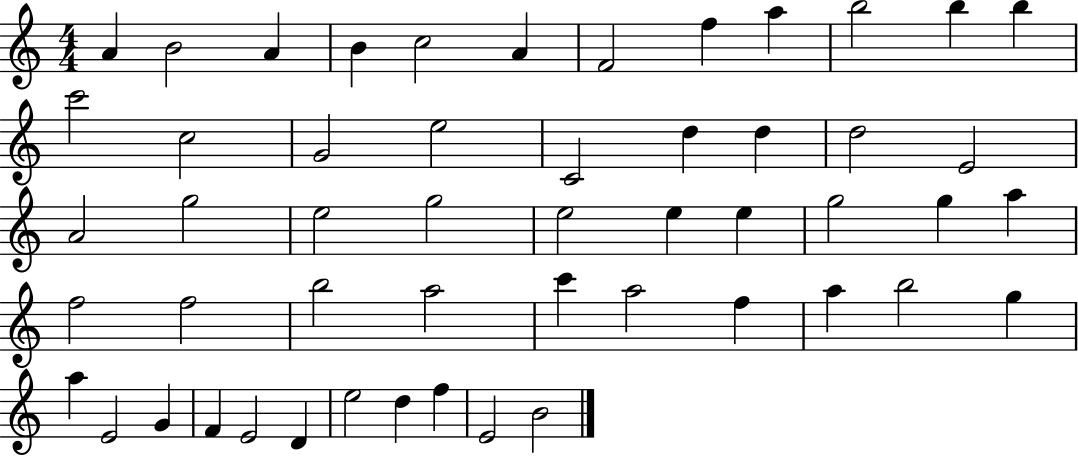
{
  \clef treble
  \numericTimeSignature
  \time 4/4
  \key c \major
  a'4 b'2 a'4 | b'4 c''2 a'4 | f'2 f''4 a''4 | b''2 b''4 b''4 | \break c'''2 c''2 | g'2 e''2 | c'2 d''4 d''4 | d''2 e'2 | \break a'2 g''2 | e''2 g''2 | e''2 e''4 e''4 | g''2 g''4 a''4 | \break f''2 f''2 | b''2 a''2 | c'''4 a''2 f''4 | a''4 b''2 g''4 | \break a''4 e'2 g'4 | f'4 e'2 d'4 | e''2 d''4 f''4 | e'2 b'2 | \break \bar "|."
}